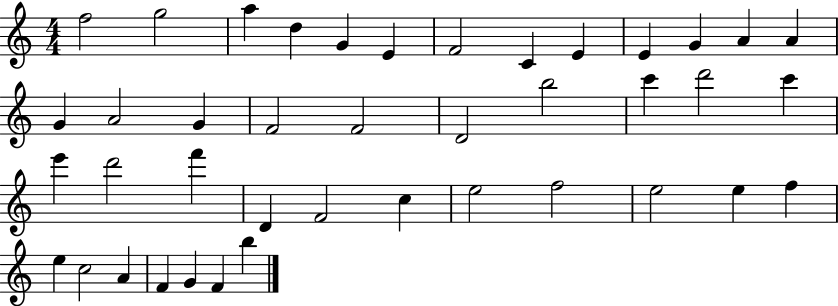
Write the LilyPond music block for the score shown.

{
  \clef treble
  \numericTimeSignature
  \time 4/4
  \key c \major
  f''2 g''2 | a''4 d''4 g'4 e'4 | f'2 c'4 e'4 | e'4 g'4 a'4 a'4 | \break g'4 a'2 g'4 | f'2 f'2 | d'2 b''2 | c'''4 d'''2 c'''4 | \break e'''4 d'''2 f'''4 | d'4 f'2 c''4 | e''2 f''2 | e''2 e''4 f''4 | \break e''4 c''2 a'4 | f'4 g'4 f'4 b''4 | \bar "|."
}